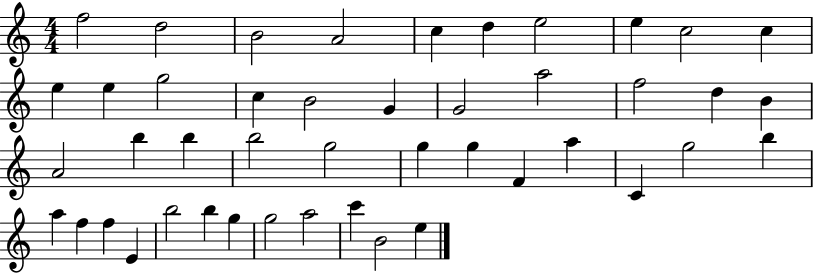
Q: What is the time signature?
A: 4/4